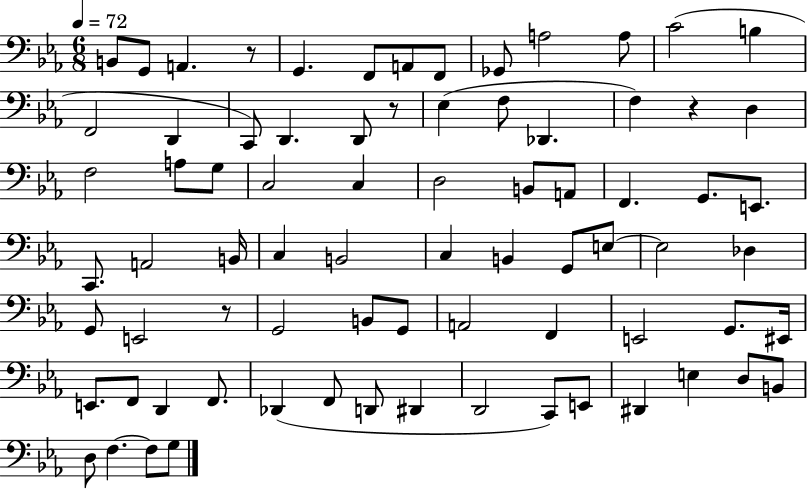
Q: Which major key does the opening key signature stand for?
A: Eb major